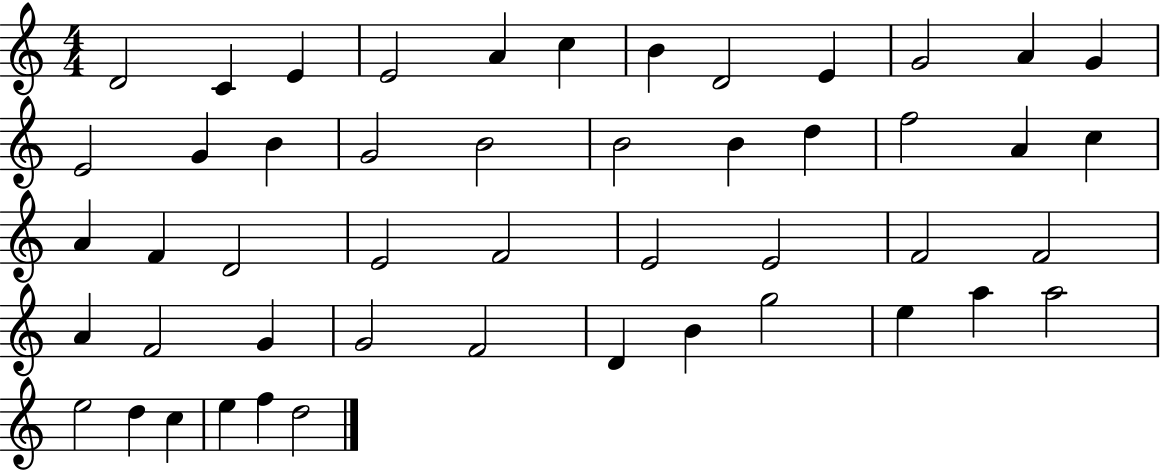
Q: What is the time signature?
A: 4/4